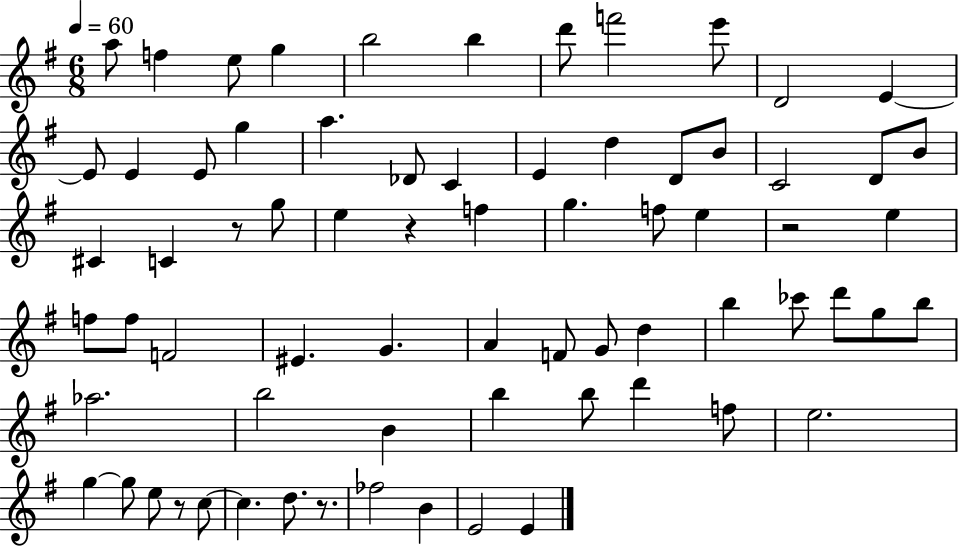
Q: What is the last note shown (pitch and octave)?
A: E4